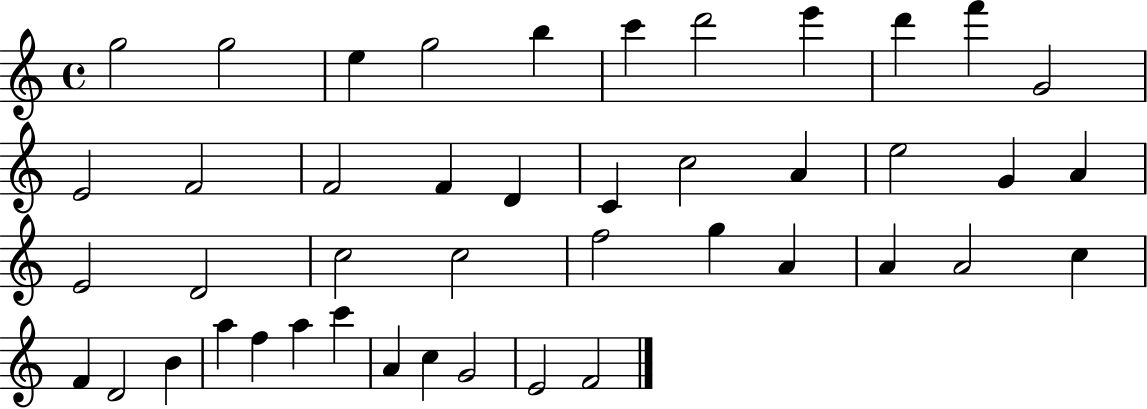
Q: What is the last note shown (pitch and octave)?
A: F4